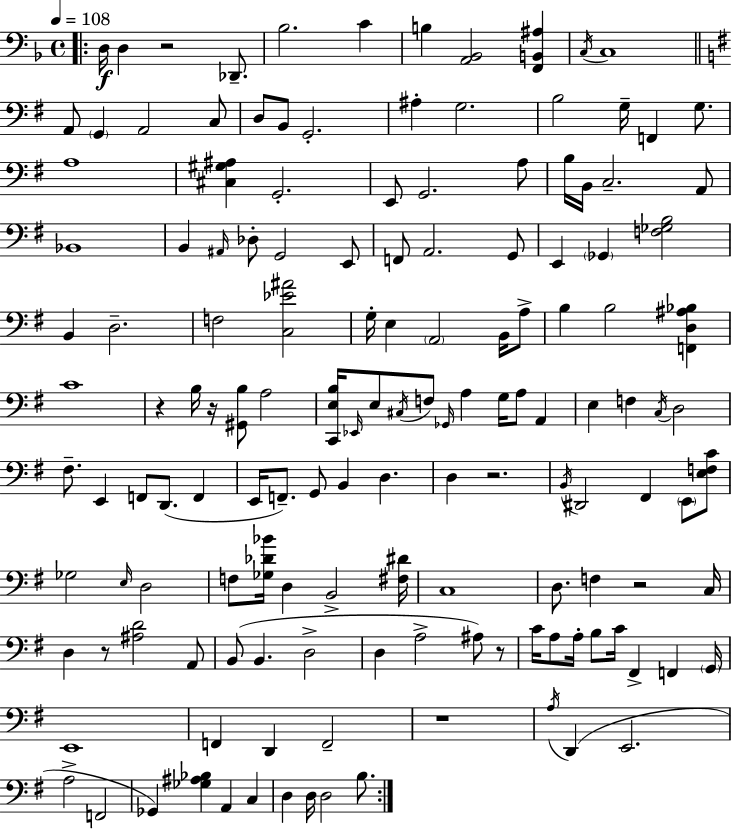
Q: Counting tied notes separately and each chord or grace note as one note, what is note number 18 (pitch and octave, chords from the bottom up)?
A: A#3